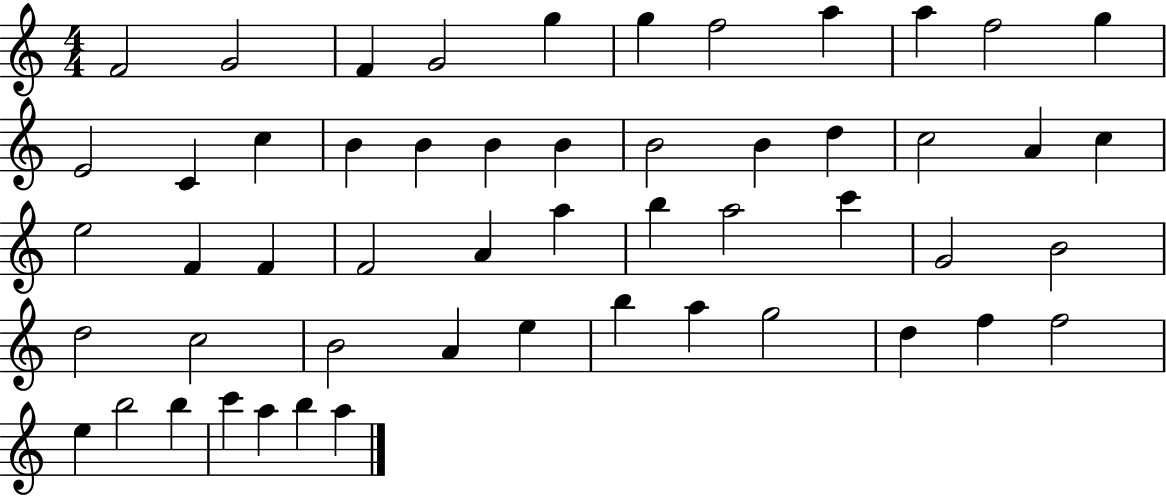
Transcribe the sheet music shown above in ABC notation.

X:1
T:
M:4/4
L:1/8
K:C
F4 G4 | F2 G4 g2 | g2 f4 a2 | a2 f4 g2 |
E4 C2 c2 | B2 B2 B2 B2 | B4 B2 d2 | c4 A2 c2 |
e4 F2 F2 | F4 A2 a2 | b2 a4 c'2 | G4 B4 |
d4 c4 | B4 A2 e2 | b2 a2 g4 | d2 f2 f4 |
e2 b4 b2 | c'2 a2 b2 a2 |]